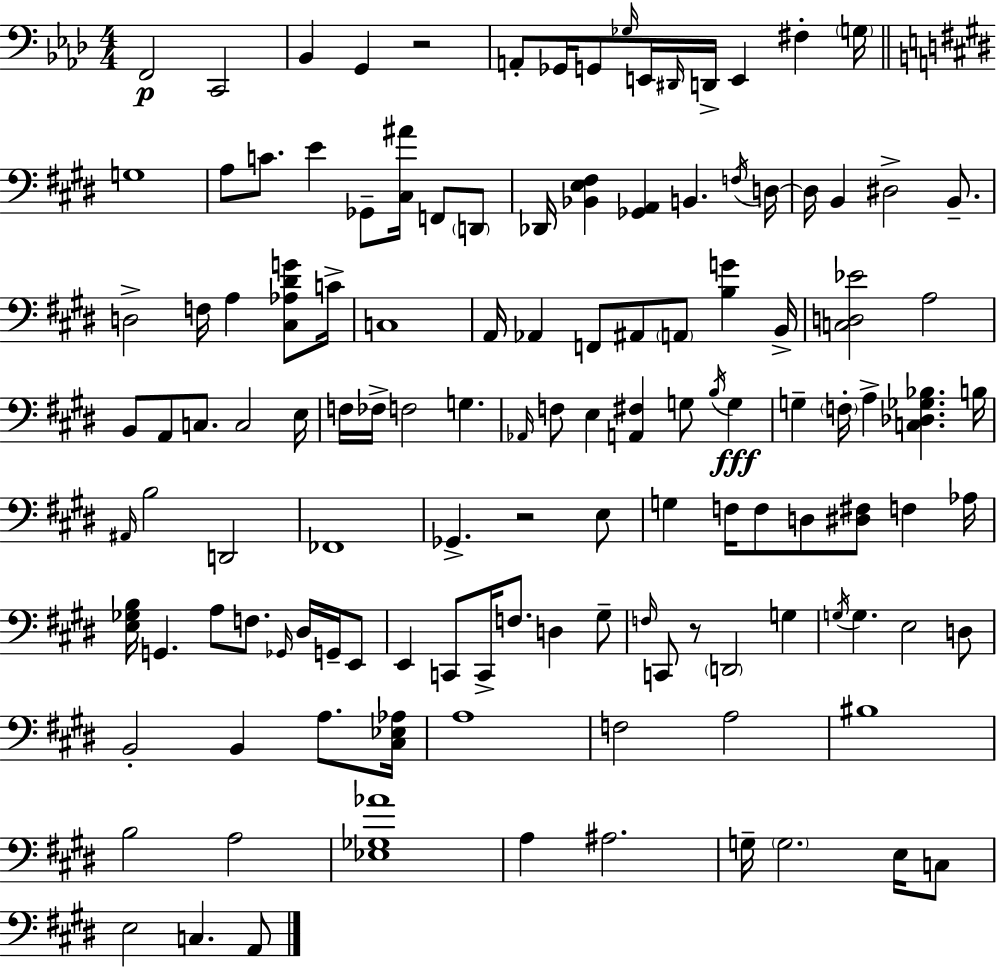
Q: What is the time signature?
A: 4/4